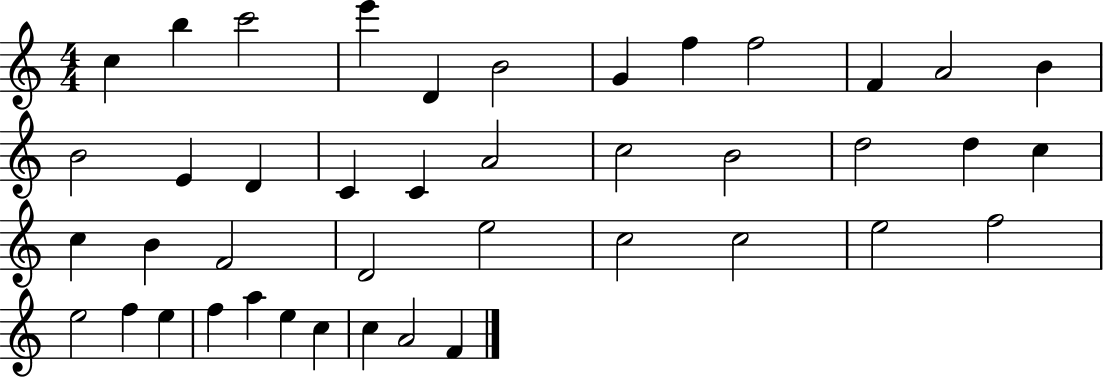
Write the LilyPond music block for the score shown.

{
  \clef treble
  \numericTimeSignature
  \time 4/4
  \key c \major
  c''4 b''4 c'''2 | e'''4 d'4 b'2 | g'4 f''4 f''2 | f'4 a'2 b'4 | \break b'2 e'4 d'4 | c'4 c'4 a'2 | c''2 b'2 | d''2 d''4 c''4 | \break c''4 b'4 f'2 | d'2 e''2 | c''2 c''2 | e''2 f''2 | \break e''2 f''4 e''4 | f''4 a''4 e''4 c''4 | c''4 a'2 f'4 | \bar "|."
}